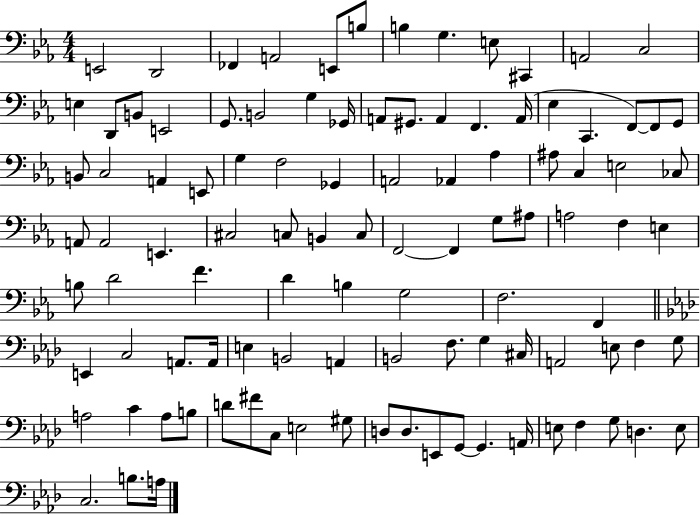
{
  \clef bass
  \numericTimeSignature
  \time 4/4
  \key ees \major
  e,2 d,2 | fes,4 a,2 e,8 b8 | b4 g4. e8 cis,4 | a,2 c2 | \break e4 d,8 b,8 e,2 | g,8. b,2 g4 ges,16 | a,8 gis,8. a,4 f,4. a,16( | ees4 c,4. f,8~) f,8 g,8 | \break b,8 c2 a,4 e,8 | g4 f2 ges,4 | a,2 aes,4 aes4 | ais8 c4 e2 ces8 | \break a,8 a,2 e,4. | cis2 c8 b,4 c8 | f,2~ f,4 g8 ais8 | a2 f4 e4 | \break b8 d'2 f'4. | d'4 b4 g2 | f2. f,4 | \bar "||" \break \key f \minor e,4 c2 a,8. a,16 | e4 b,2 a,4 | b,2 f8. g4 cis16 | a,2 e8 f4 g8 | \break a2 c'4 a8 b8 | d'8 fis'8 c8 e2 gis8 | d8 d8. e,8 g,8~ g,4. a,16 | e8 f4 g8 d4. e8 | \break c2. b8. a16 | \bar "|."
}